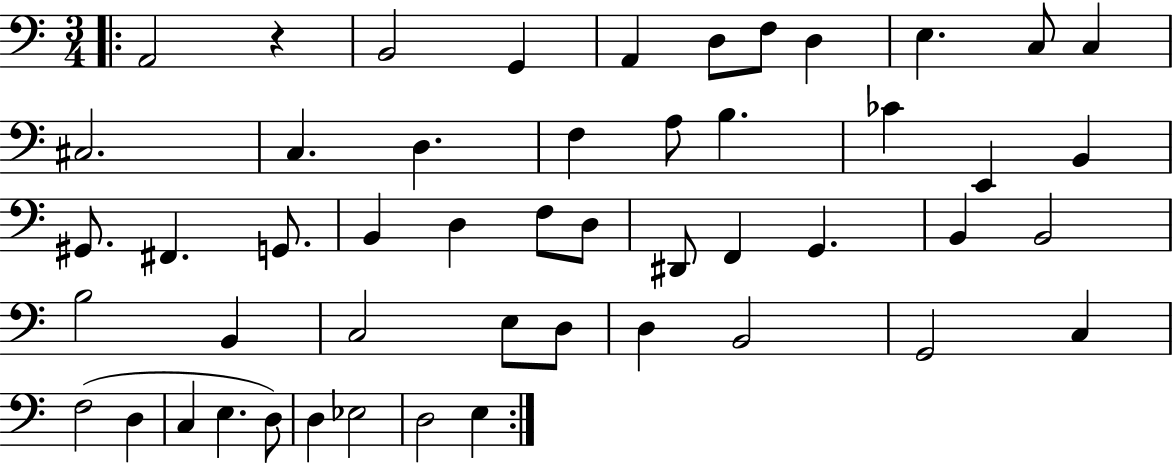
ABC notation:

X:1
T:
M:3/4
L:1/8
K:C clef=bass
|: A,,4 z2 | B,,4 G,,2 | A,,2 D, F, D,2 | E,3 C, C,2 |
^C,6 | C,3 D,3 | F,2 A, B,3 | _C2 E,,2 B,,2 |
^G,,3/2 ^F,,3 =G,,3/2 | B,,2 D,2 F, D, | ^D,, F,,2 G,,3 | B,,2 B,,4 |
B,4 B,,2 | C,4 E, D, | D,2 B,,4 | G,,4 C,2 |
(F,4 D,2 | C,2 E,3 D,) | D,2 _E,4 | D,4 E,2 :|